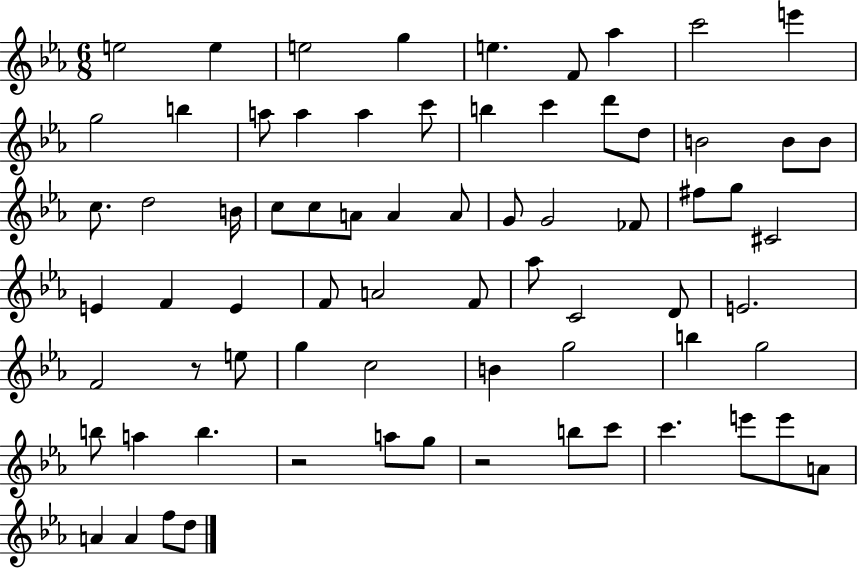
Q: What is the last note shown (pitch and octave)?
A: D5